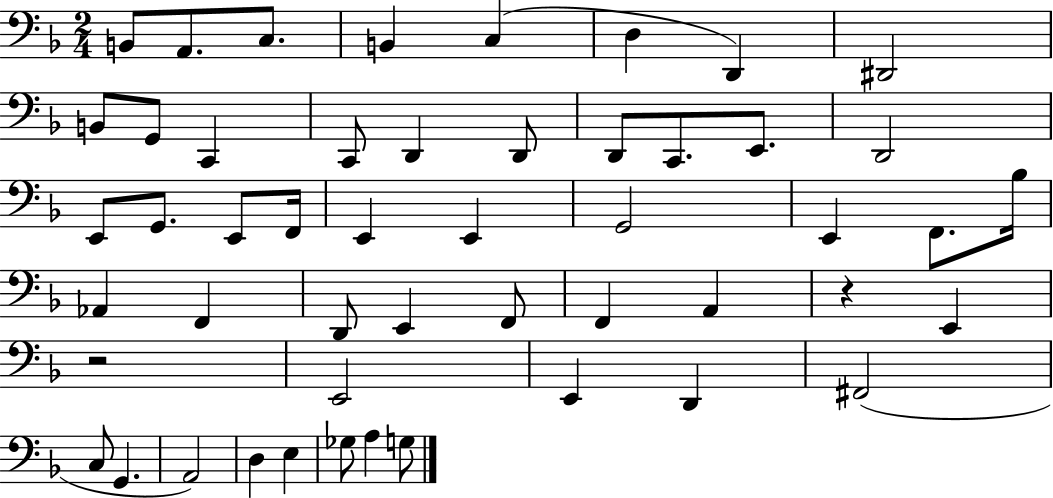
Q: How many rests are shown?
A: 2